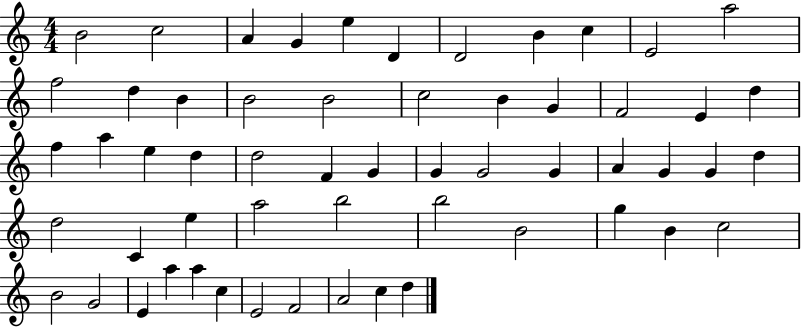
B4/h C5/h A4/q G4/q E5/q D4/q D4/h B4/q C5/q E4/h A5/h F5/h D5/q B4/q B4/h B4/h C5/h B4/q G4/q F4/h E4/q D5/q F5/q A5/q E5/q D5/q D5/h F4/q G4/q G4/q G4/h G4/q A4/q G4/q G4/q D5/q D5/h C4/q E5/q A5/h B5/h B5/h B4/h G5/q B4/q C5/h B4/h G4/h E4/q A5/q A5/q C5/q E4/h F4/h A4/h C5/q D5/q